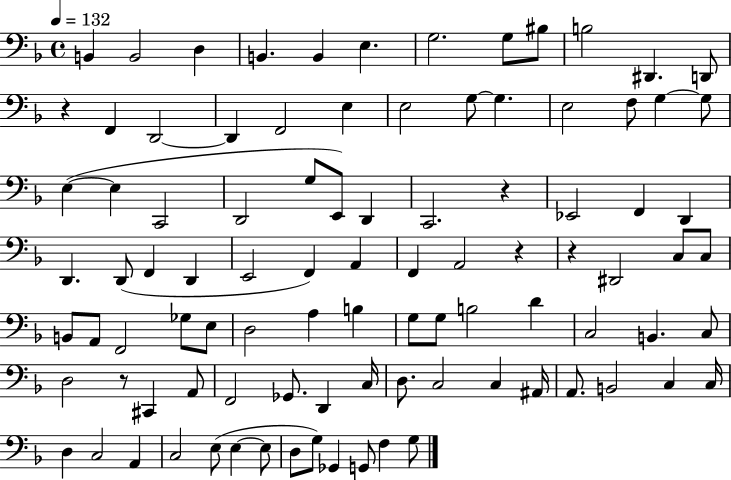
B2/q B2/h D3/q B2/q. B2/q E3/q. G3/h. G3/e B#3/e B3/h D#2/q. D2/e R/q F2/q D2/h D2/q F2/h E3/q E3/h G3/e G3/q. E3/h F3/e G3/q G3/e E3/q E3/q C2/h D2/h G3/e E2/e D2/q C2/h. R/q Eb2/h F2/q D2/q D2/q. D2/e F2/q D2/q E2/h F2/q A2/q F2/q A2/h R/q R/q D#2/h C3/e C3/e B2/e A2/e F2/h Gb3/e E3/e D3/h A3/q B3/q G3/e G3/e B3/h D4/q C3/h B2/q. C3/e D3/h R/e C#2/q A2/e F2/h Gb2/e. D2/q C3/s D3/e. C3/h C3/q A#2/s A2/e. B2/h C3/q C3/s D3/q C3/h A2/q C3/h E3/e E3/q E3/e D3/e G3/e Gb2/q G2/e F3/q G3/e